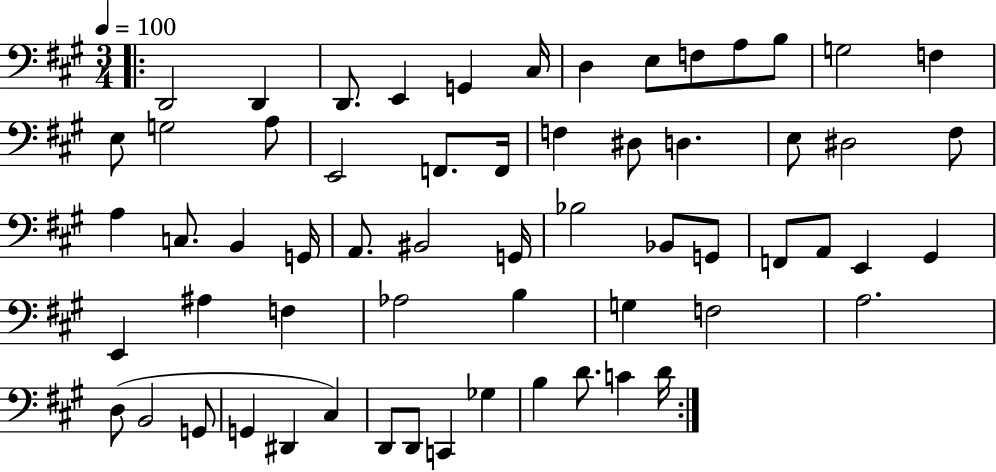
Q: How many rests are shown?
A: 0